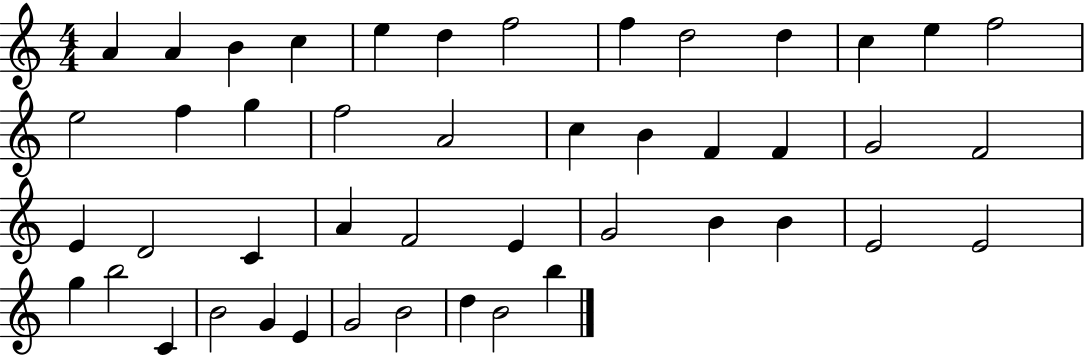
{
  \clef treble
  \numericTimeSignature
  \time 4/4
  \key c \major
  a'4 a'4 b'4 c''4 | e''4 d''4 f''2 | f''4 d''2 d''4 | c''4 e''4 f''2 | \break e''2 f''4 g''4 | f''2 a'2 | c''4 b'4 f'4 f'4 | g'2 f'2 | \break e'4 d'2 c'4 | a'4 f'2 e'4 | g'2 b'4 b'4 | e'2 e'2 | \break g''4 b''2 c'4 | b'2 g'4 e'4 | g'2 b'2 | d''4 b'2 b''4 | \break \bar "|."
}